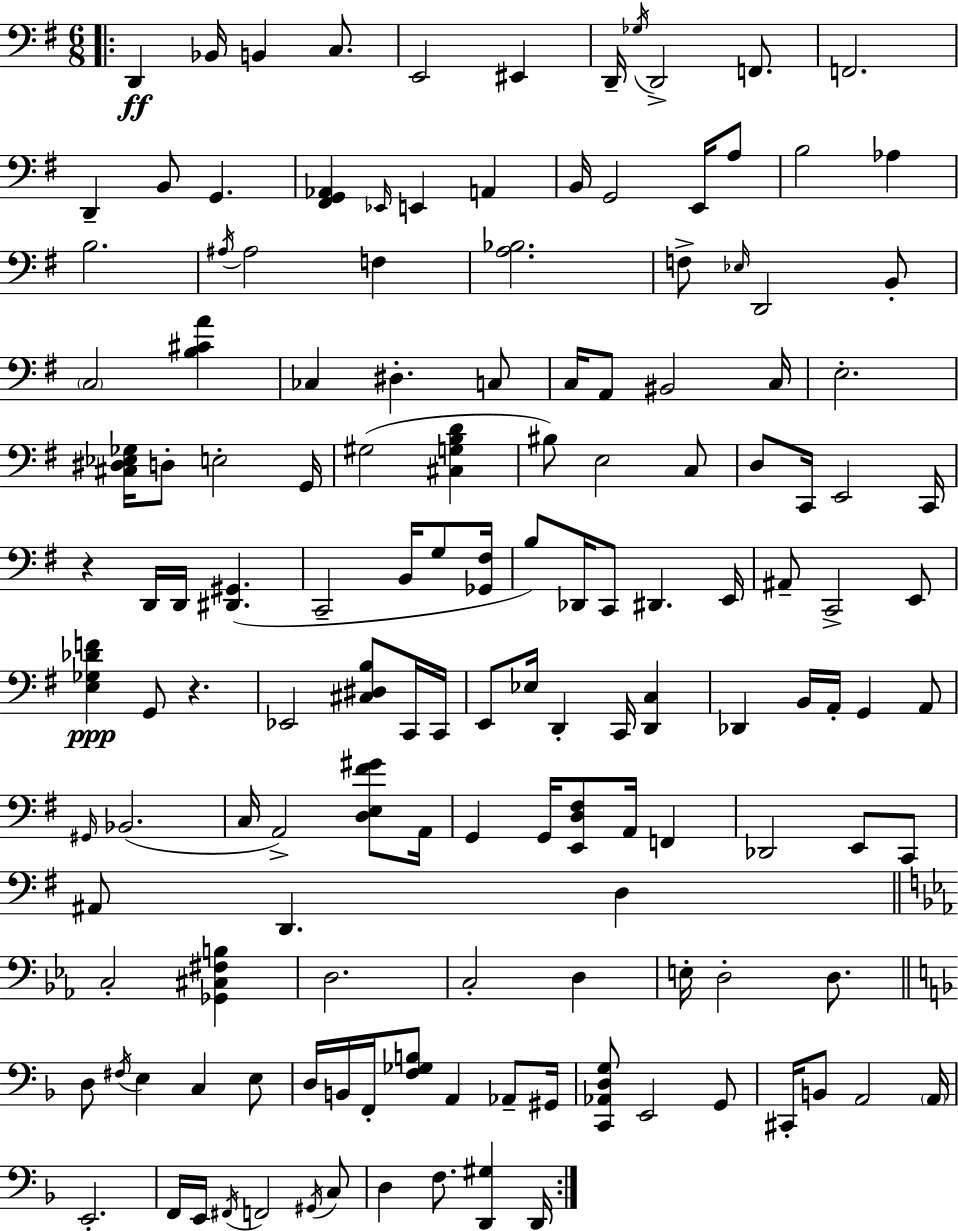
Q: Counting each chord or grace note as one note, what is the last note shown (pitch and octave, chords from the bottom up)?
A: D2